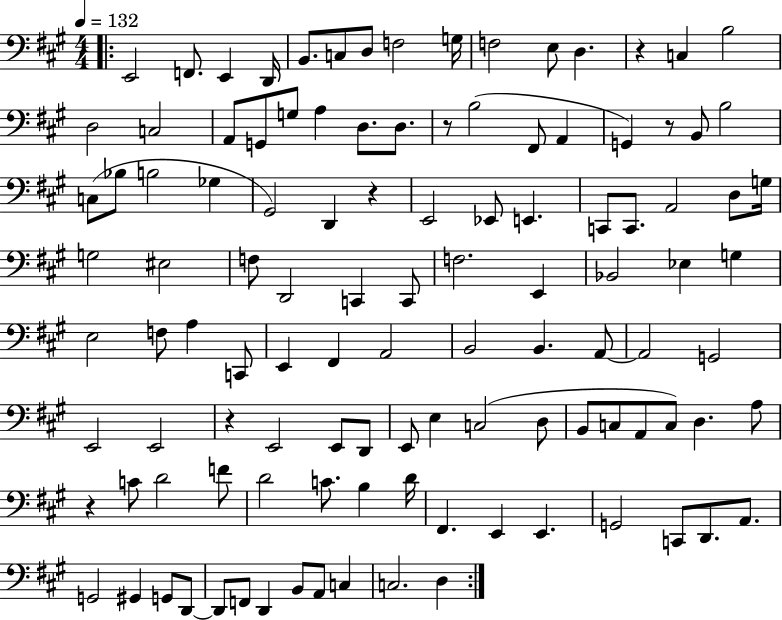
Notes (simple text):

E2/h F2/e. E2/q D2/s B2/e. C3/e D3/e F3/h G3/s F3/h E3/e D3/q. R/q C3/q B3/h D3/h C3/h A2/e G2/e G3/e A3/q D3/e. D3/e. R/e B3/h F#2/e A2/q G2/q R/e B2/e B3/h C3/e Bb3/e B3/h Gb3/q G#2/h D2/q R/q E2/h Eb2/e E2/q. C2/e C2/e. A2/h D3/e G3/s G3/h E#3/h F3/e D2/h C2/q C2/e F3/h. E2/q Bb2/h Eb3/q G3/q E3/h F3/e A3/q C2/e E2/q F#2/q A2/h B2/h B2/q. A2/e A2/h G2/h E2/h E2/h R/q E2/h E2/e D2/e E2/e E3/q C3/h D3/e B2/e C3/e A2/e C3/e D3/q. A3/e R/q C4/e D4/h F4/e D4/h C4/e. B3/q D4/s F#2/q. E2/q E2/q. G2/h C2/e D2/e. A2/e. G2/h G#2/q G2/e D2/e D2/e F2/e D2/q B2/e A2/e C3/q C3/h. D3/q